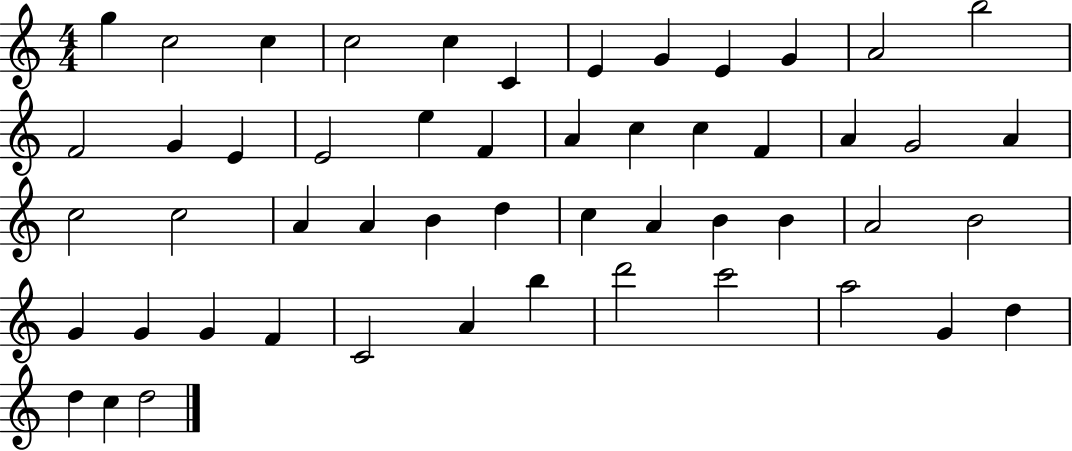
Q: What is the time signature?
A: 4/4